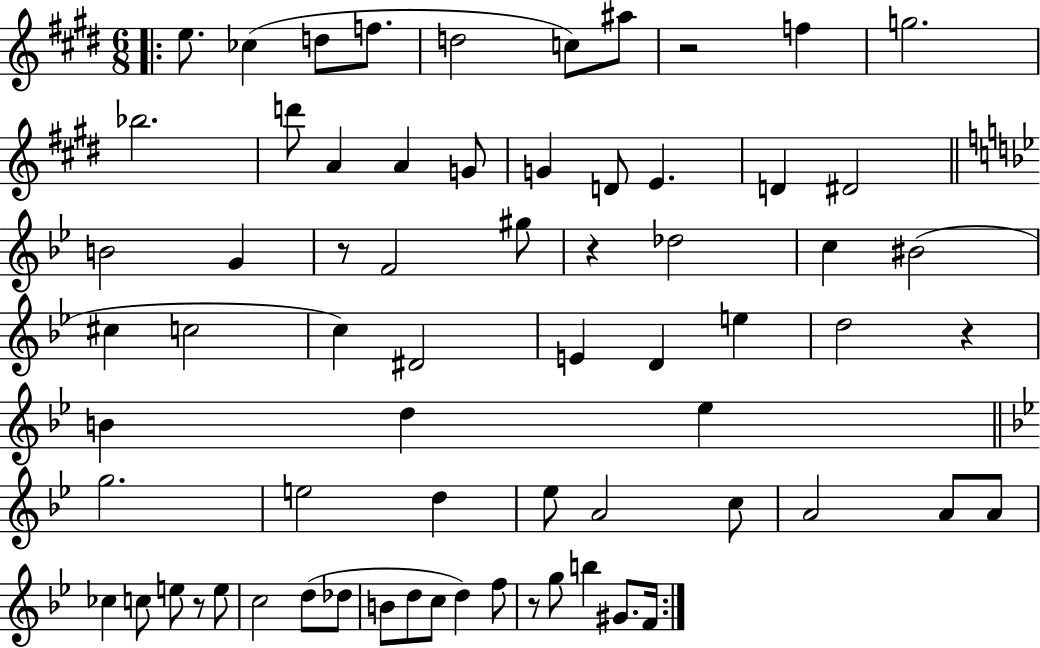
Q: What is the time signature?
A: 6/8